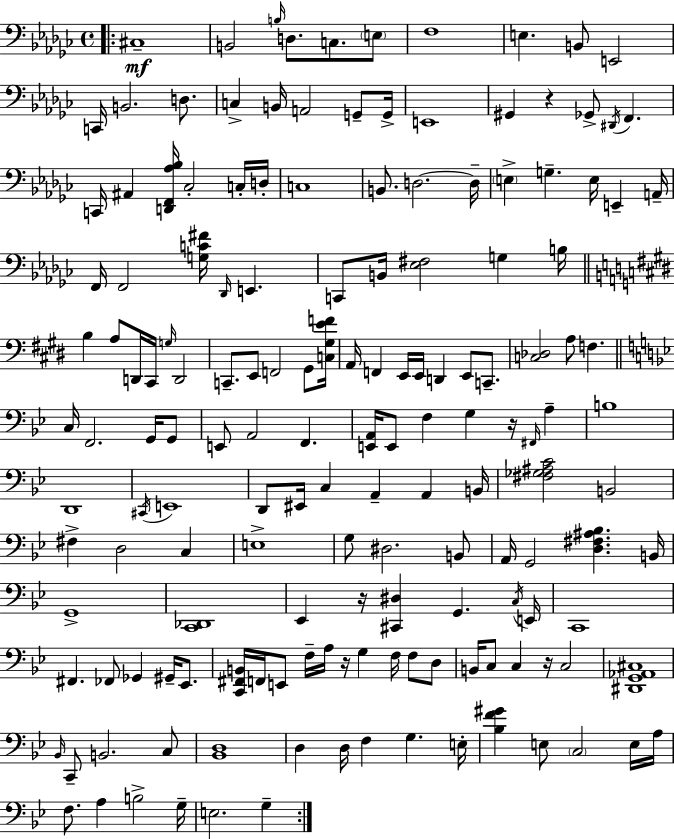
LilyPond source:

{
  \clef bass
  \time 4/4
  \defaultTimeSignature
  \key ees \minor
  \repeat volta 2 { \bar ".|:" cis1--\mf | b,2 \grace { b16 } d8. c8. \parenthesize e8 | f1 | e4. b,8 e,2 | \break c,16 b,2. d8. | c4-> b,16 a,2 g,8-- g,16-> | e,1 | gis,4 r4 ges,8-> \acciaccatura { dis,16 } f,4. | \break c,16 ais,4 <d, f, aes bes>16 ces2-. c16-. d16-. | c1 | b,8. d2.~ d16-- | \parenthesize e4-> g4.-- e16 e,4-- a,16-- | \break f,16 f,2 <g c' fis'>16 \grace { des,16 } e,4. | c,8 b,16 <ees fis>2 g4 b16 | \bar "||" \break \key e \major b4 a8 d,16 cis,16 \grace { g16 } d,2 | c,8.-- e,8 f,2 gis,8 <c gis e' f'>16 | a,16 f,4 e,16 e,16 d,4 e,8 c,8.-- | <c des>2 a8 f4. | \break \bar "||" \break \key bes \major c16 f,2. g,16 g,8 | e,8 a,2 f,4. | <e, a,>16 e,8 f4 g4 r16 \grace { fis,16 } a4-- | b1 | \break d,1 | \acciaccatura { cis,16 } e,1 | d,8 eis,16 c4 a,4-- a,4 b,16 | <fis ges ais c'>2 b,2 | \break fis4-> d2 c4 | e1-> | g8 dis2. b,8 | a,16 g,2 <d fis ais bes>4. b,16 | \break g,1-> | <c, des,>1 | ees,4 r16 <cis, dis>4 g,4. \acciaccatura { c16 } e,16 | c,1 | \break fis,4. fes,8 ges,4 gis,16-- ees,8. | <c, fis, b,>16 f,16 e,8 f16-- a16 r16 g4 f16 f8 d8 | b,16 c8 c4 r16 c2 | <dis, g, aes, cis>1 | \break \grace { bes,16 } c,8-- b,2. c8 | <bes, d>1 | d4 d16 f4 g4. e16-. | <bes f' gis'>4 e8 \parenthesize c2 e16 a16 | \break f8. a4 b2-> g16-- | e2. g4-- | }
}